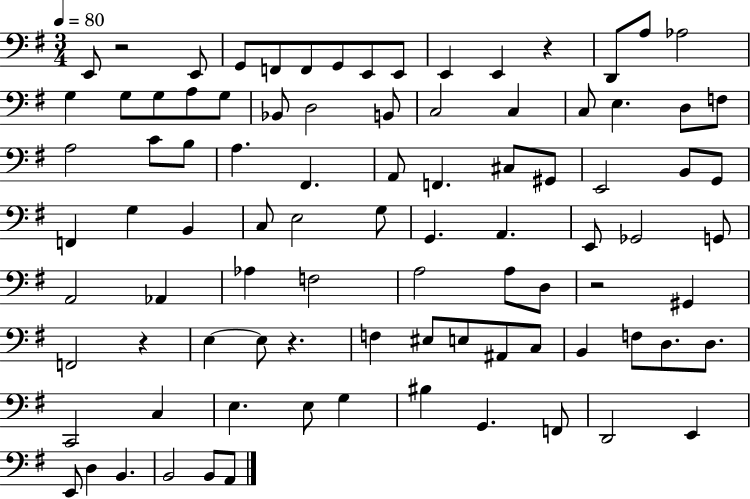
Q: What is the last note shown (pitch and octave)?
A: A2